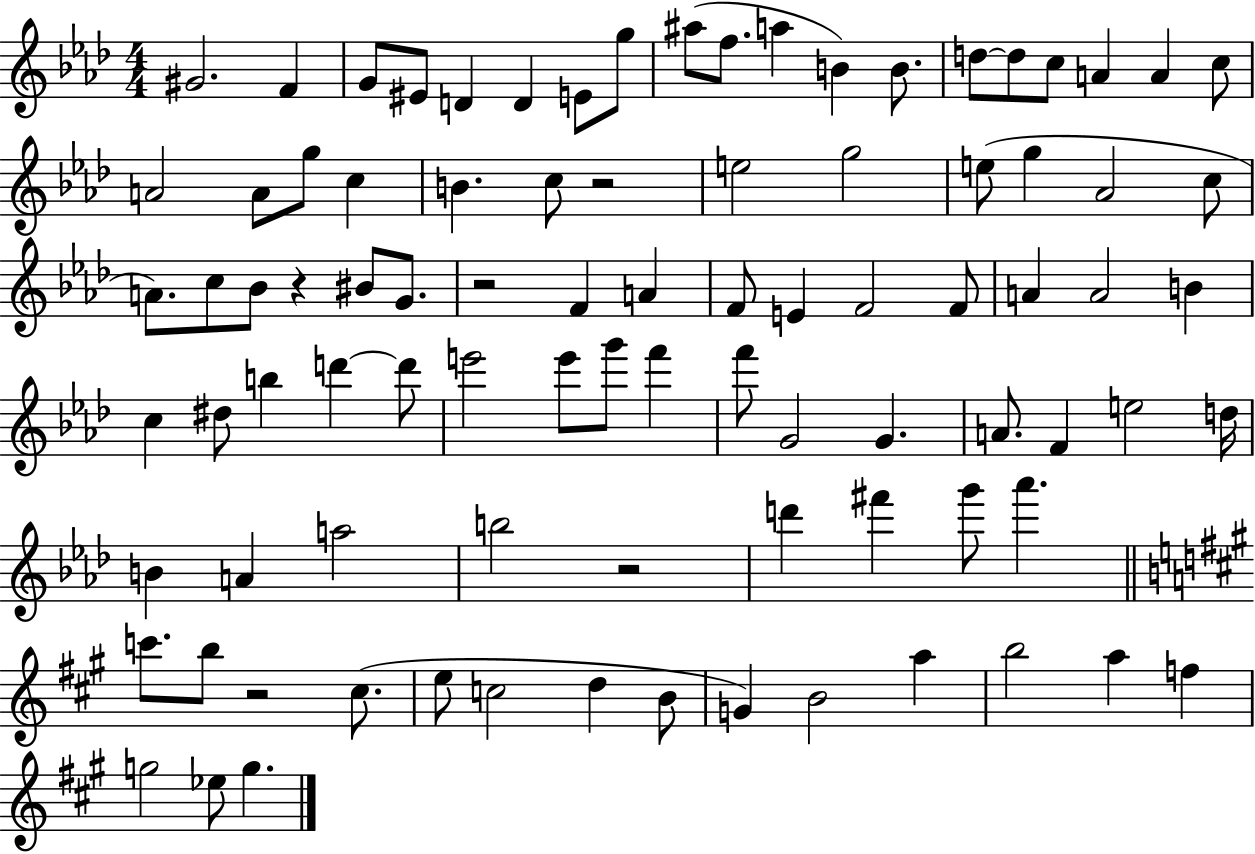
G#4/h. F4/q G4/e E#4/e D4/q D4/q E4/e G5/e A#5/e F5/e. A5/q B4/q B4/e. D5/e D5/e C5/e A4/q A4/q C5/e A4/h A4/e G5/e C5/q B4/q. C5/e R/h E5/h G5/h E5/e G5/q Ab4/h C5/e A4/e. C5/e Bb4/e R/q B#4/e G4/e. R/h F4/q A4/q F4/e E4/q F4/h F4/e A4/q A4/h B4/q C5/q D#5/e B5/q D6/q D6/e E6/h E6/e G6/e F6/q F6/e G4/h G4/q. A4/e. F4/q E5/h D5/s B4/q A4/q A5/h B5/h R/h D6/q F#6/q G6/e Ab6/q. C6/e. B5/e R/h C#5/e. E5/e C5/h D5/q B4/e G4/q B4/h A5/q B5/h A5/q F5/q G5/h Eb5/e G5/q.